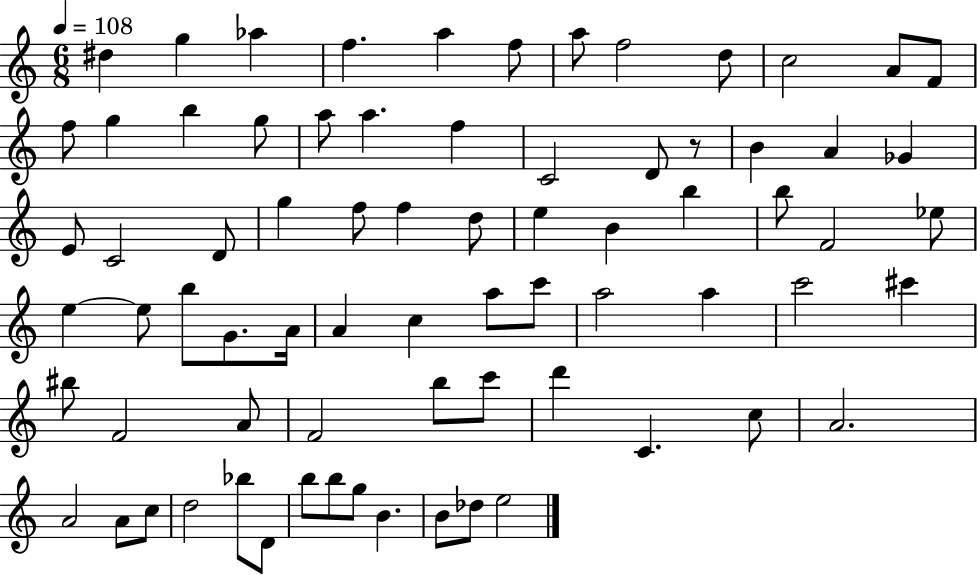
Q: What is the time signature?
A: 6/8